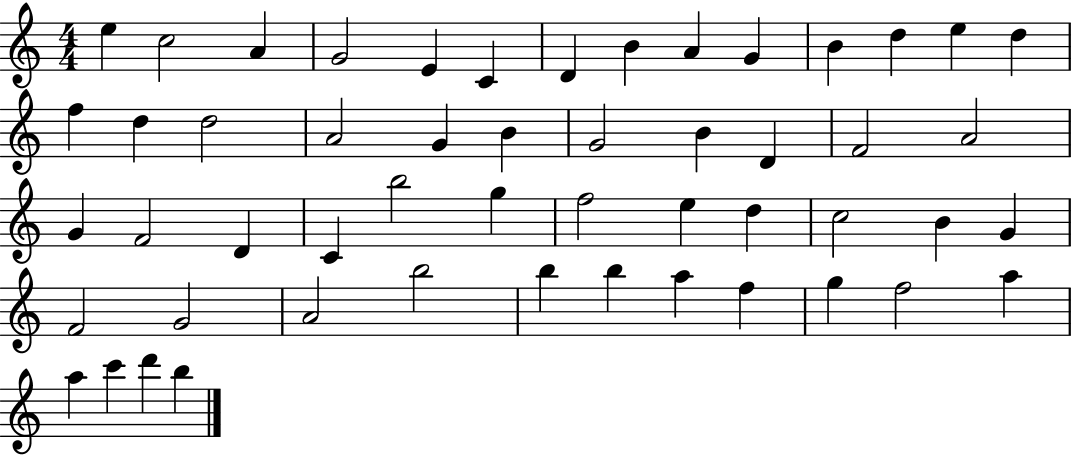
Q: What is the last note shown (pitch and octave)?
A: B5